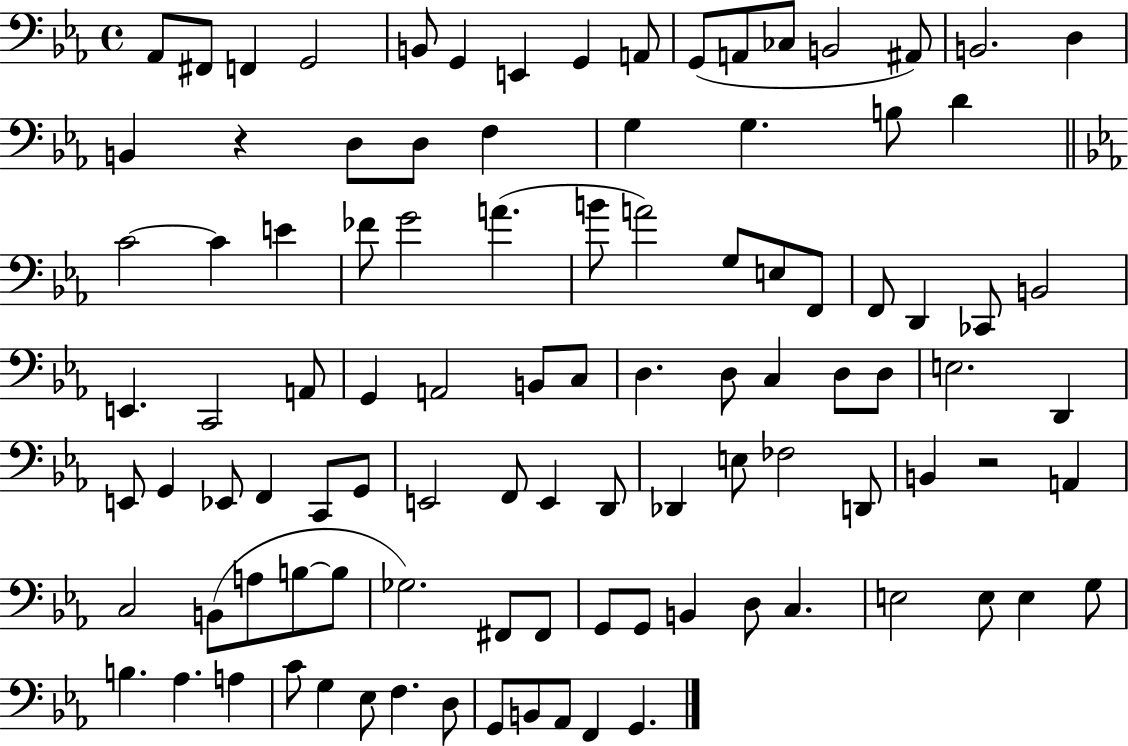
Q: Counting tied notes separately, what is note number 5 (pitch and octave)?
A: B2